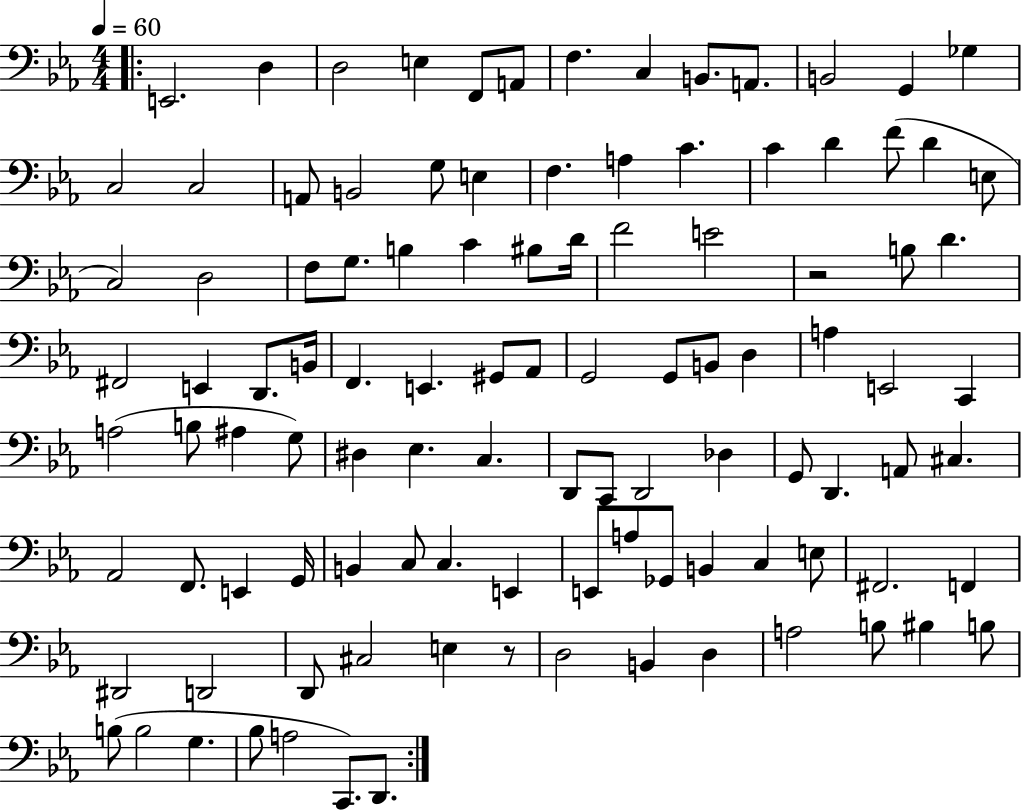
X:1
T:
M:4/4
L:1/8
Q:1/4=60
K:Eb clef=bass
|: =E,,6 D,2 | D,4 =E,2 F,, =A,, | F,3 C,2 =B,,3/2 =A,,3/2 | =B,,4 G,,2 _G,2 |
C,4 C,4 | =A,, =B,,4 G, =E,2 | F,3 =A,2 C3 | C2 D2 (F D2 =E, |
C,4) D,4 | F, G,3/2 =B,2 C2 ^B, D/2 | F4 =E4 | z4 =B, D3 |
^F,,4 =E,,2 D,,3/2 =B,,/2 | F,,3 =E,,3 ^G,, A,, | G,,4 G,, =B,, D,2 | =A,2 =E,,4 C,,2 |
(=A,4 =B, ^A,2 G,) | ^D,2 E,3 C,3 | D,, C,, D,,4 _D,2 | G,, D,,3 =A,, ^C,3 |
A,,4 F,,3/2 =E,,2 G,,/2 | =B,,2 C, C,3 =E,,2 | =E,, =A, _G,, =B,,2 C,2 =E, | ^F,,6 =F,,2 |
^D,,4 =D,,4 | D,, ^C,4 =E,2 z | D,4 =B,,2 D,2 | =A,4 =B, ^B,2 =B, |
(=B, =B,4 G,3 | B, =A,4 C,,3/2) D,,3/2 :|